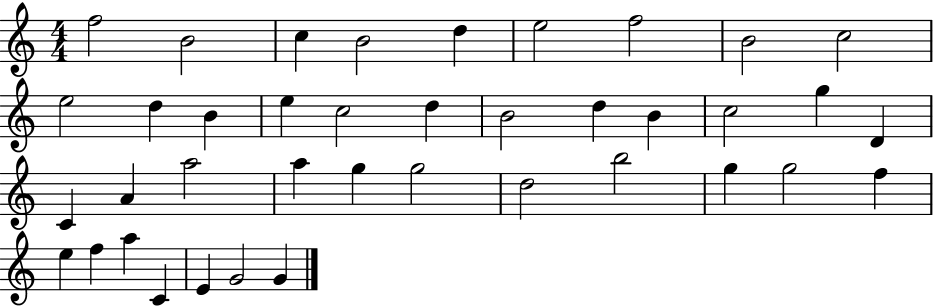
X:1
T:
M:4/4
L:1/8
K:C
f4 B4 | c2 B4 d2 | e4 f4 | B4 c4 |
e4 d2 B2 | e2 c4 d2 | B4 d2 B2 | c4 g2 D2 |
C2 A2 a4 | a2 g2 g4 | d4 b4 | g2 g4 f2 |
e2 f2 a2 C2 | E2 G4 G2 |]